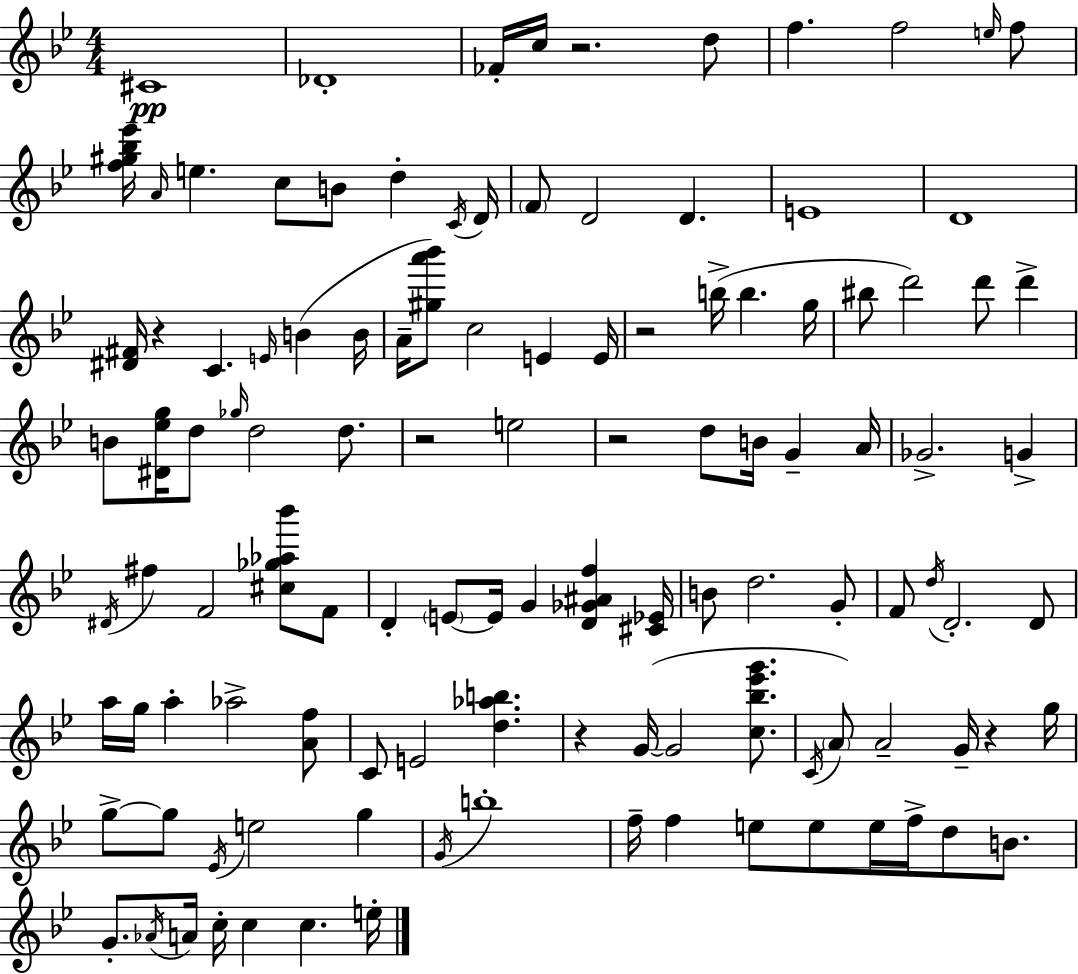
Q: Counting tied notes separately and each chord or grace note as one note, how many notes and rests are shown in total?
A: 115